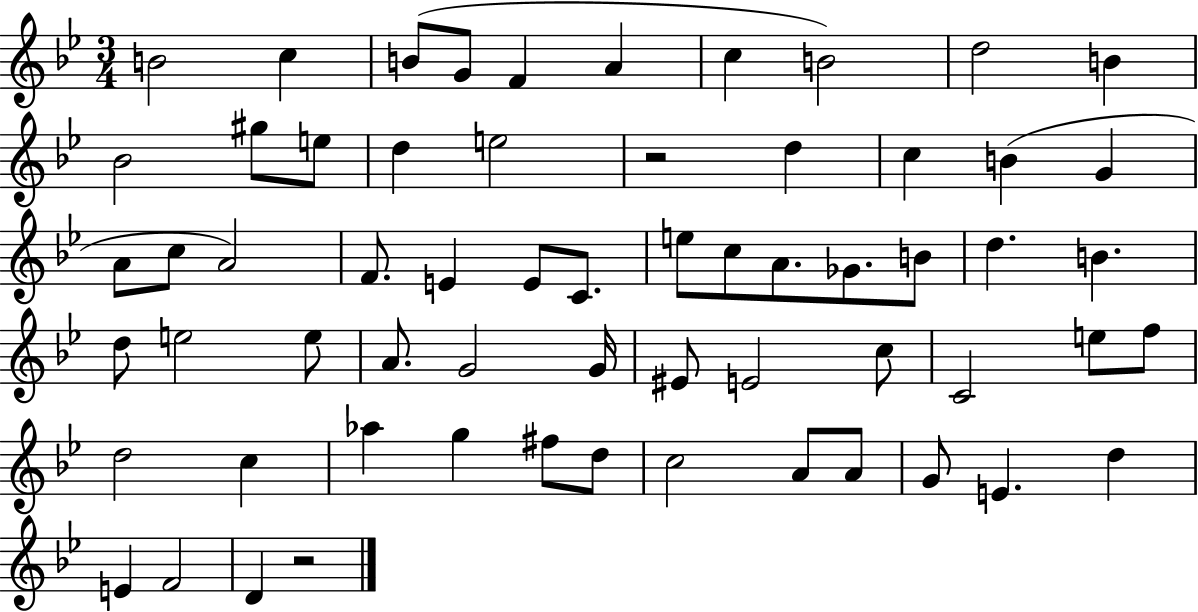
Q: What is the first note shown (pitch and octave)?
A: B4